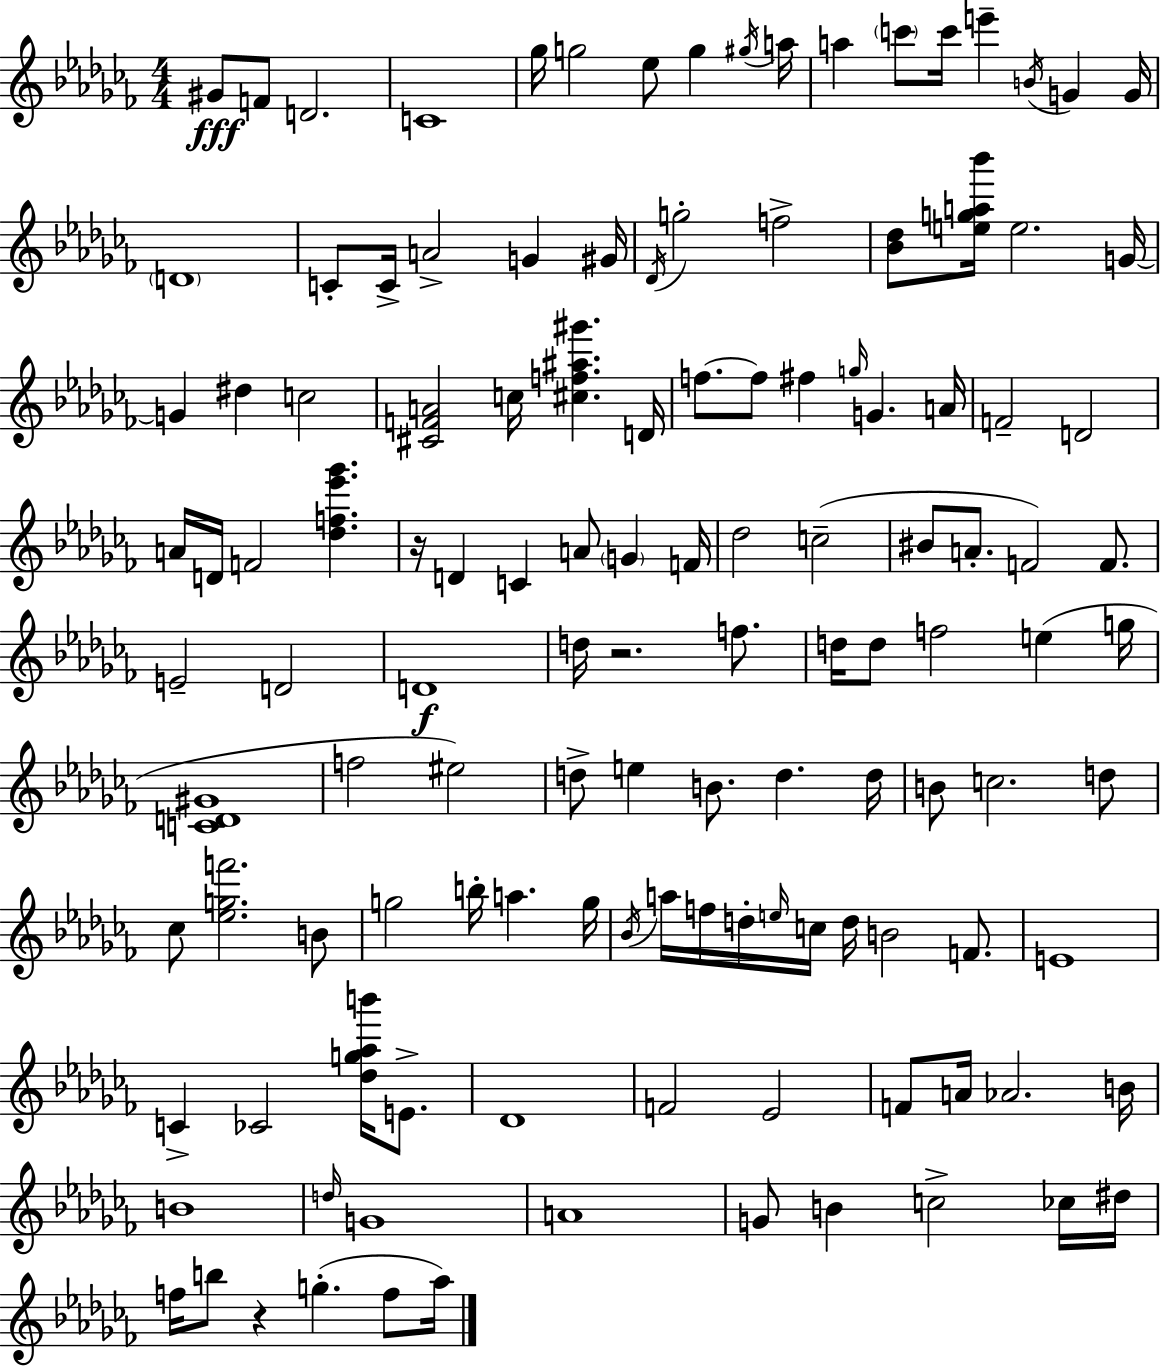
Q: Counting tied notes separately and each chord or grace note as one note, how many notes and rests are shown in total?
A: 126